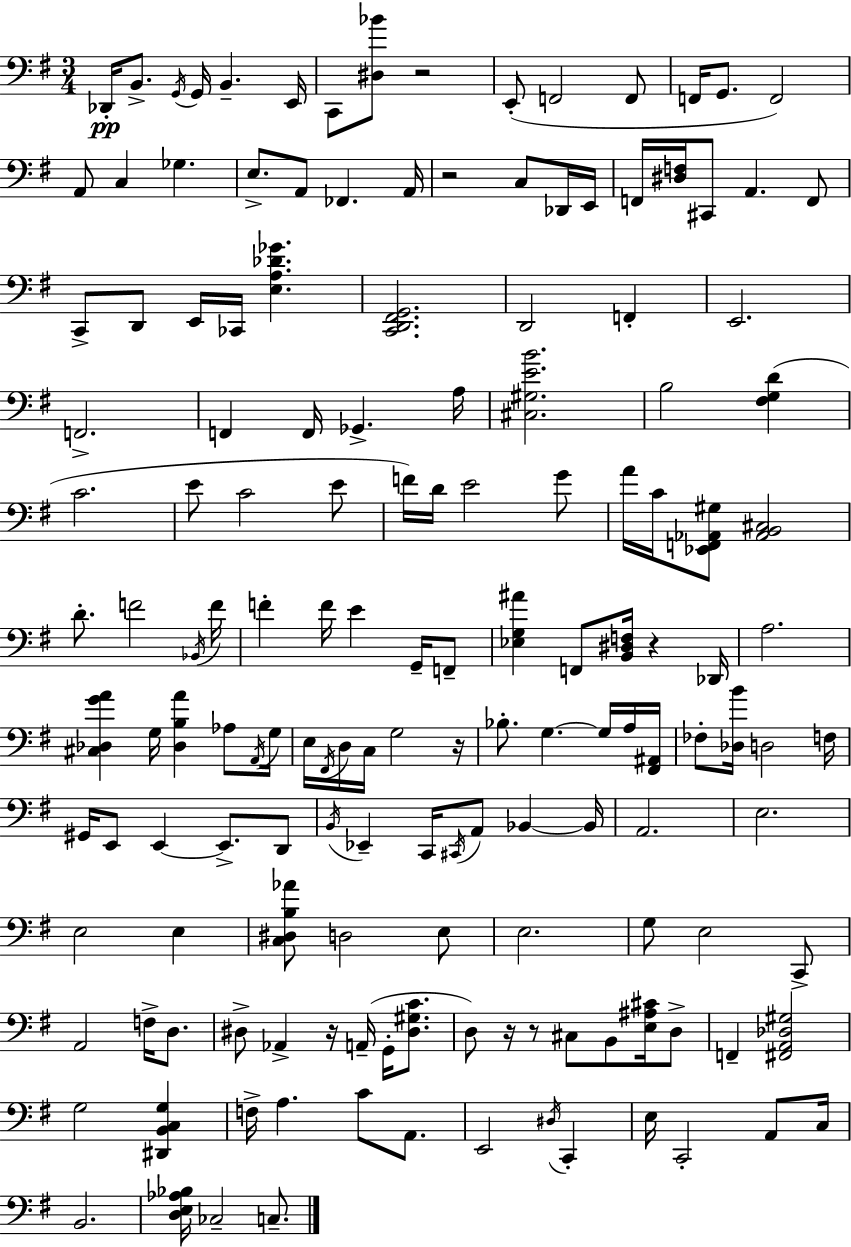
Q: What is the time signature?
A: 3/4